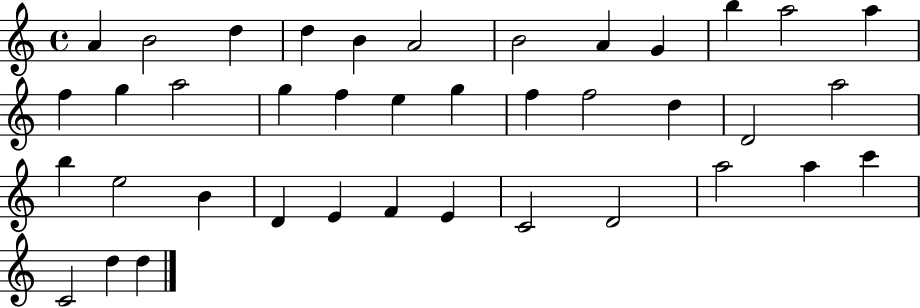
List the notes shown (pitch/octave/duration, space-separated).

A4/q B4/h D5/q D5/q B4/q A4/h B4/h A4/q G4/q B5/q A5/h A5/q F5/q G5/q A5/h G5/q F5/q E5/q G5/q F5/q F5/h D5/q D4/h A5/h B5/q E5/h B4/q D4/q E4/q F4/q E4/q C4/h D4/h A5/h A5/q C6/q C4/h D5/q D5/q